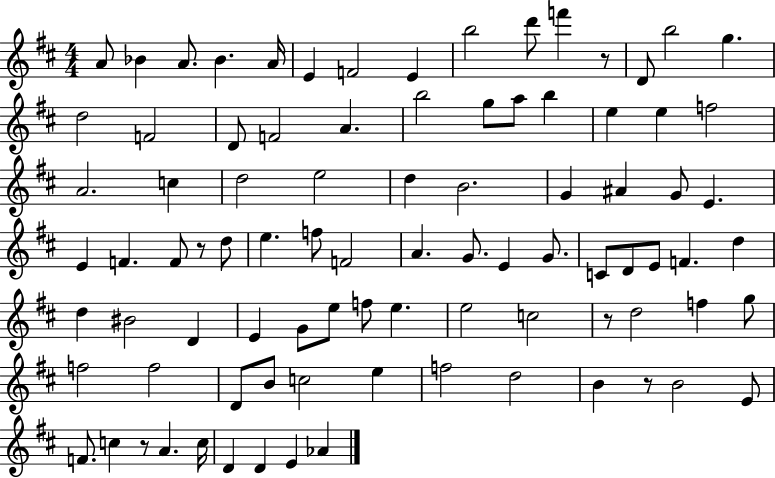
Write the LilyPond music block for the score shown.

{
  \clef treble
  \numericTimeSignature
  \time 4/4
  \key d \major
  a'8 bes'4 a'8. bes'4. a'16 | e'4 f'2 e'4 | b''2 d'''8 f'''4 r8 | d'8 b''2 g''4. | \break d''2 f'2 | d'8 f'2 a'4. | b''2 g''8 a''8 b''4 | e''4 e''4 f''2 | \break a'2. c''4 | d''2 e''2 | d''4 b'2. | g'4 ais'4 g'8 e'4. | \break e'4 f'4. f'8 r8 d''8 | e''4. f''8 f'2 | a'4. g'8. e'4 g'8. | c'8 d'8 e'8 f'4. d''4 | \break d''4 bis'2 d'4 | e'4 g'8 e''8 f''8 e''4. | e''2 c''2 | r8 d''2 f''4 g''8 | \break f''2 f''2 | d'8 b'8 c''2 e''4 | f''2 d''2 | b'4 r8 b'2 e'8 | \break f'8. c''4 r8 a'4. c''16 | d'4 d'4 e'4 aes'4 | \bar "|."
}